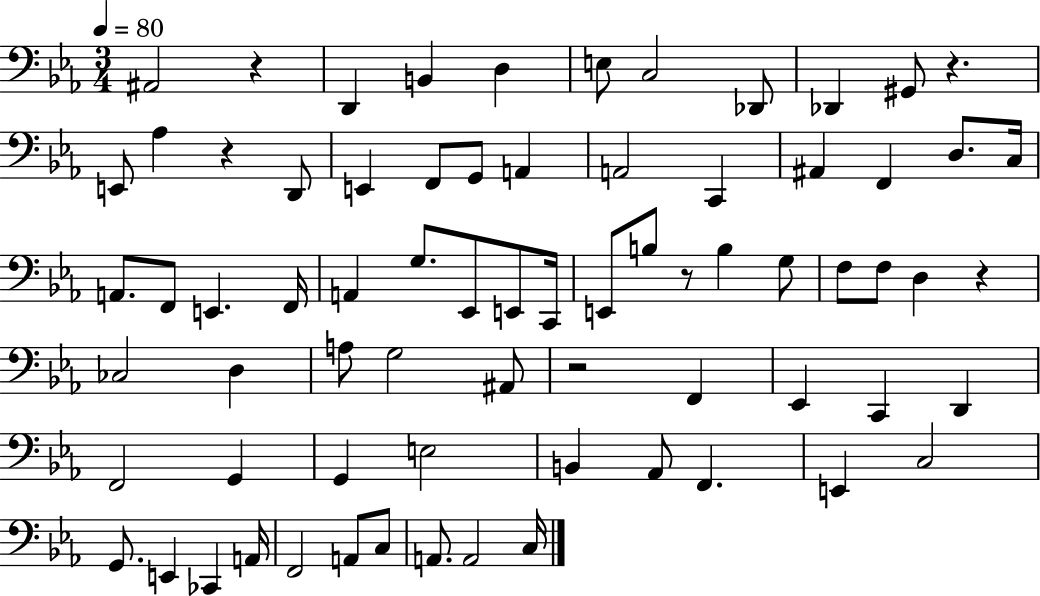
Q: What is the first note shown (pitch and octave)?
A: A#2